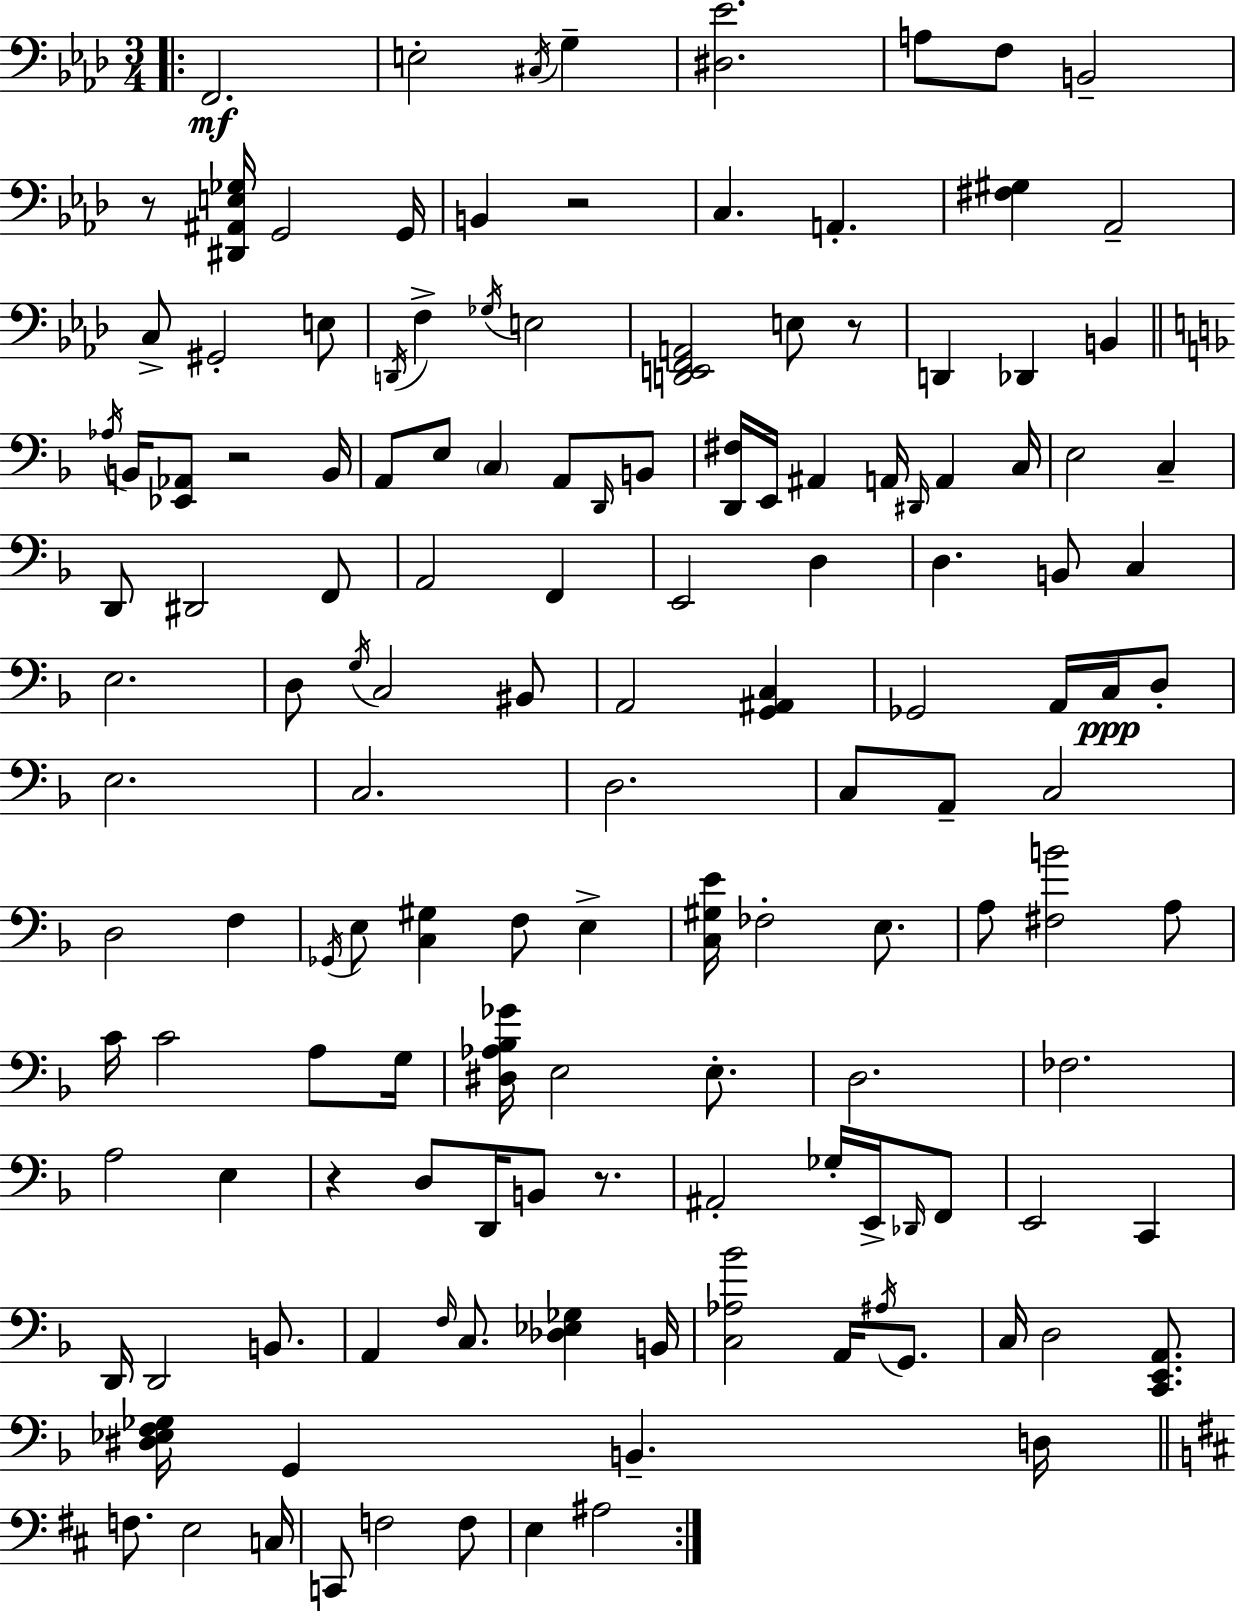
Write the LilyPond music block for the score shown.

{
  \clef bass
  \numericTimeSignature
  \time 3/4
  \key aes \major
  \repeat volta 2 { \bar ".|:" f,2.\mf | e2-. \acciaccatura { cis16 } g4-- | <dis ees'>2. | a8 f8 b,2-- | \break r8 <dis, ais, e ges>16 g,2 g,16 | b,4 r2 | c4. a,4.-. | <fis gis>4 aes,2-- | \break c8-> gis,2-. e8 | \acciaccatura { d,16 } f4-> \acciaccatura { ges16 } e2 | <d, e, f, a,>2 e8 r8 | d,4 des,4 b,4 | \break \bar "||" \break \key f \major \acciaccatura { aes16 } b,16 <ees, aes,>8 r2 b,16 | a,8 e8 \parenthesize c4 a,8 \grace { d,16 } b,8 | <d, fis>16 e,16 ais,4 a,16 \grace { dis,16 } a,4 c16 | e2 c4-- | \break d,8 dis,2 f,8 | a,2 f,4 | e,2 d4 | d4. b,8 c4 | \break e2. | d8 \acciaccatura { g16 } c2 bis,8 | a,2 <g, ais, c>4 | ges,2 a,16 c16\ppp d8-. | \break e2. | c2. | d2. | c8 a,8-- c2 | \break d2 f4 | \acciaccatura { ges,16 } e8 <c gis>4 f8 e4-> | <c gis e'>16 fes2-. e8. | a8 <fis b'>2 a8 | \break c'16 c'2 a8 g16 | <dis aes bes ges'>16 e2 e8.-. | d2. | fes2. | \break a2 e4 | r4 d8 d,16 b,8 r8. | ais,2-. ges16-. e,16-> \grace { des,16 } f,8 | e,2 c,4 | \break d,16 d,2 b,8. | a,4 \grace { f16 } c8. <des ees ges>4 b,16 | <c aes bes'>2 a,16 \acciaccatura { ais16 } g,8. | c16 d2 <c, e, a,>8. | \break <dis ees f ges>16 g,4 b,4.-- d16 | \bar "||" \break \key d \major f8. e2 c16 | c,8 f2 f8 | e4 ais2 | }
}